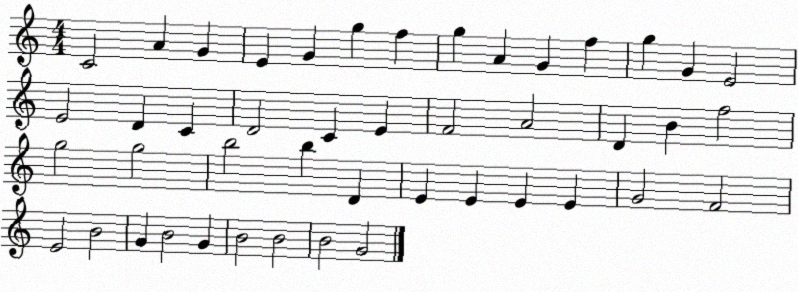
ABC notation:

X:1
T:
M:4/4
L:1/8
K:C
C4 A2 G2 | E2 G2 g2 f2 | g2 A2 G2 f2 | g2 G2 E4 |
E4 D2 C2 | D4 C2 E2 | F4 A4 | D2 B2 f4 |
g4 g4 | b4 b2 D2 | E2 E2 E2 E2 | G4 F4 |
E4 B4 | G2 B4 G2 | B4 B4 | B4 G4 |]